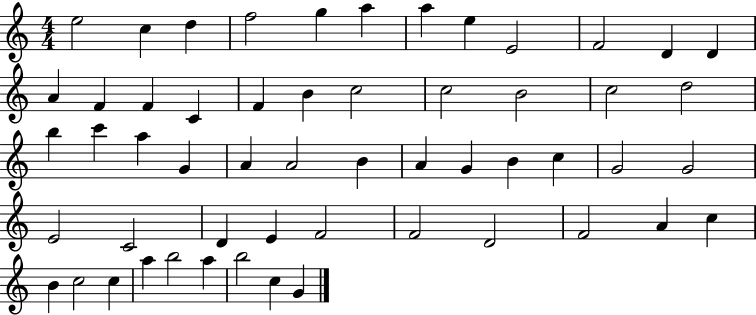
E5/h C5/q D5/q F5/h G5/q A5/q A5/q E5/q E4/h F4/h D4/q D4/q A4/q F4/q F4/q C4/q F4/q B4/q C5/h C5/h B4/h C5/h D5/h B5/q C6/q A5/q G4/q A4/q A4/h B4/q A4/q G4/q B4/q C5/q G4/h G4/h E4/h C4/h D4/q E4/q F4/h F4/h D4/h F4/h A4/q C5/q B4/q C5/h C5/q A5/q B5/h A5/q B5/h C5/q G4/q